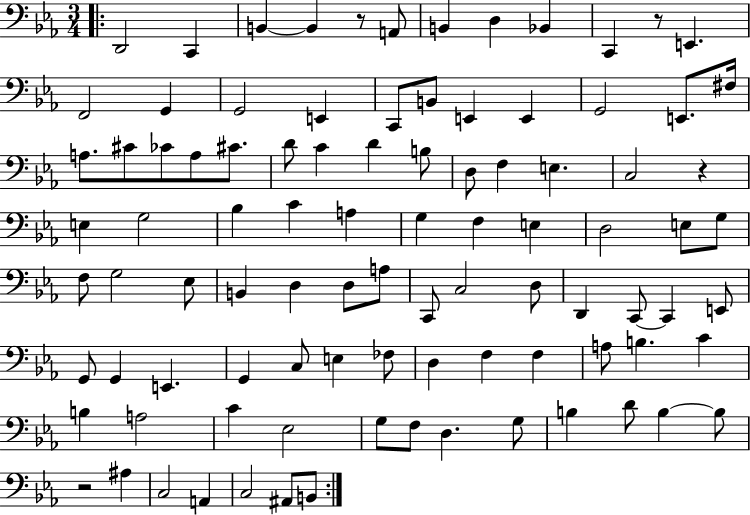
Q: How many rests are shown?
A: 4